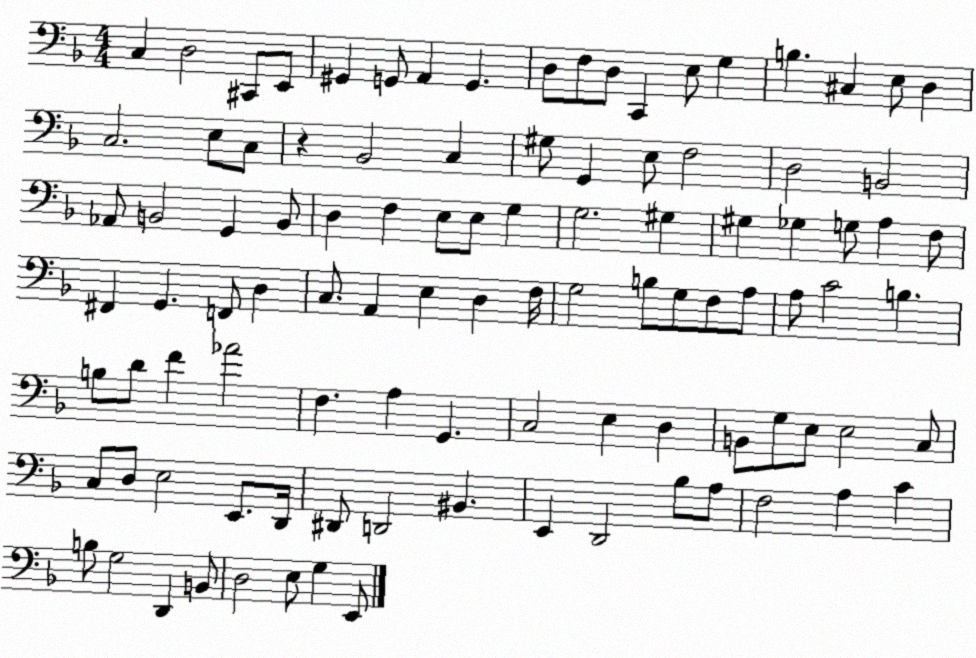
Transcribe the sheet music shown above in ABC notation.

X:1
T:
M:4/4
L:1/8
K:F clef=bass
C,2 D,4 ^C,, E,, | ^G,,2 =G,, A,,2 =G,,3 | D, F, D, C,,2 E, G,2 | =B,3 ^C,2 E, D,2 |
C,6 E, C, | z2 B,,4 C,2 | ^G, =G,,2 E, F,4 | D,4 =B,,4 |
_A,, =B,,4 G,,2 =B,, | D,2 F,2 E, E, G,2 | G,6 ^G,2 | ^G,2 _G,2 =G, A,2 F, |
^F,,2 G,,3 =F,, D,2 | C,3/2 A,,2 E,2 D,2 F,/2 | G,4 =B, G, F, A, | A, C4 =B,3 |
=B, D F2 _A4 | F,3 A,2 G,,3 | C,4 E,2 D,2 | =B,, G, E, E,4 C, |
C, D, E,4 E,,3/2 D,,/2 | ^D,, =D,,4 ^B,,3 | E,,2 D,,4 B, A, | F,4 A,2 C2 |
=B, G,4 D,,2 =B,, | D,4 E, G,2 E,, |]